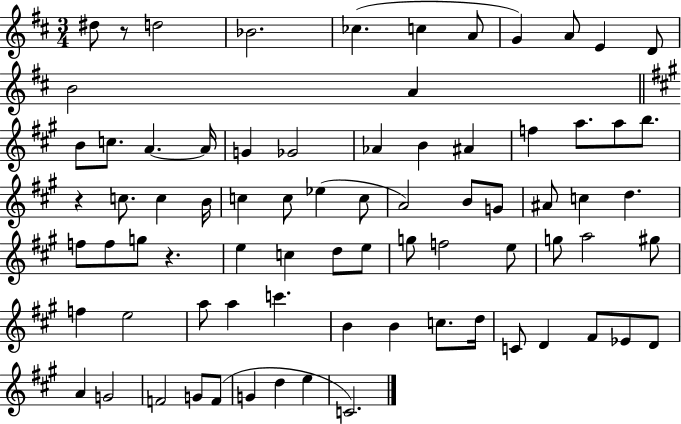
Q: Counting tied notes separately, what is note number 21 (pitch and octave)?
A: A#4